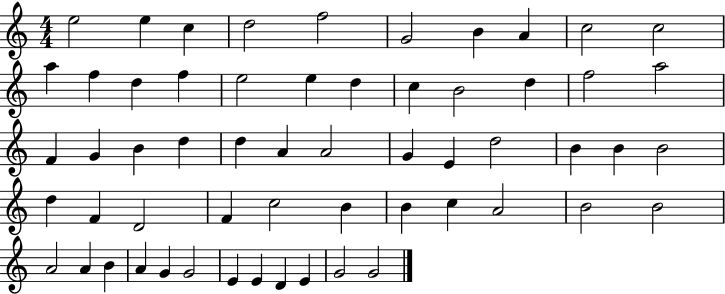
X:1
T:
M:4/4
L:1/8
K:C
e4 e2 c2 | d4 f4 | G4 B2 A2 | c4 c4 |
a2 f2 d2 f2 | e4 e2 d2 | c2 B4 d2 | f4 a4 |
F2 G2 B2 d2 | d2 A2 A4 | G2 E2 d4 | B2 B2 B4 |
d2 F2 D4 | F2 c4 B2 | B2 c2 A4 | B4 B4 |
A4 A2 B2 | A2 G2 G4 | E2 E2 D2 E2 | G4 G4 |]